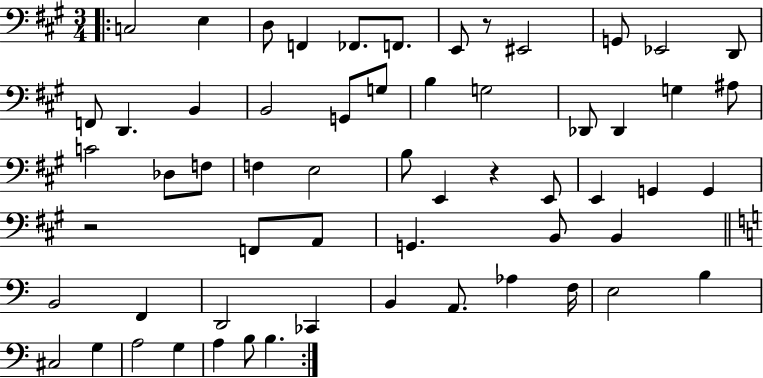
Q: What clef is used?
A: bass